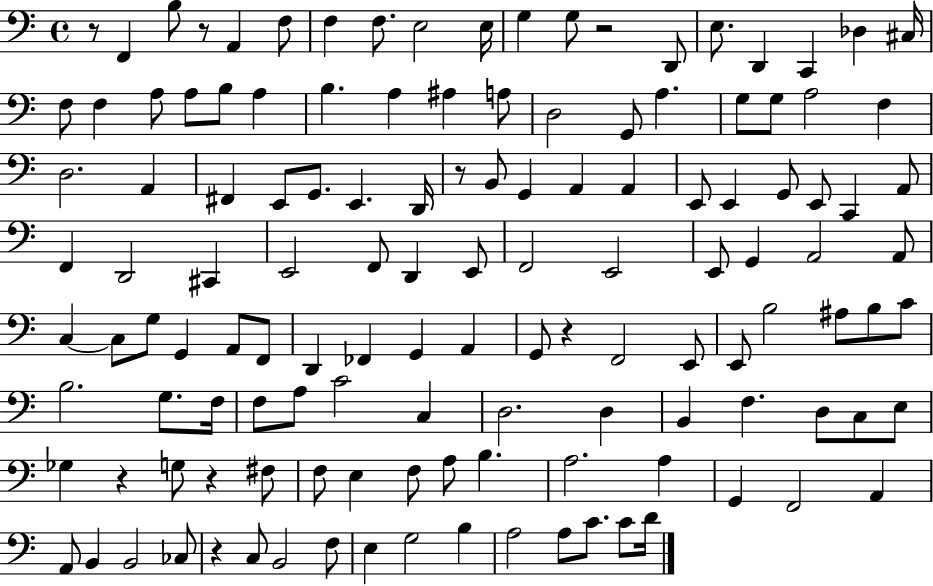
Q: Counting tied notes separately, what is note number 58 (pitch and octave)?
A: F2